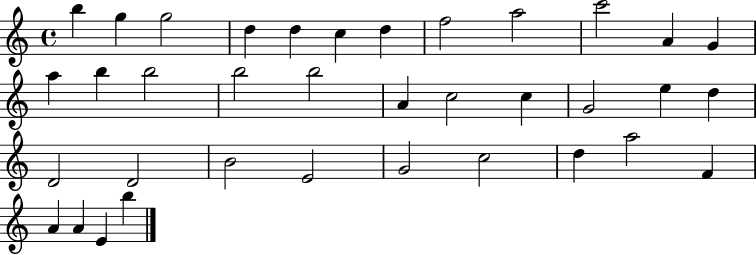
{
  \clef treble
  \time 4/4
  \defaultTimeSignature
  \key c \major
  b''4 g''4 g''2 | d''4 d''4 c''4 d''4 | f''2 a''2 | c'''2 a'4 g'4 | \break a''4 b''4 b''2 | b''2 b''2 | a'4 c''2 c''4 | g'2 e''4 d''4 | \break d'2 d'2 | b'2 e'2 | g'2 c''2 | d''4 a''2 f'4 | \break a'4 a'4 e'4 b''4 | \bar "|."
}